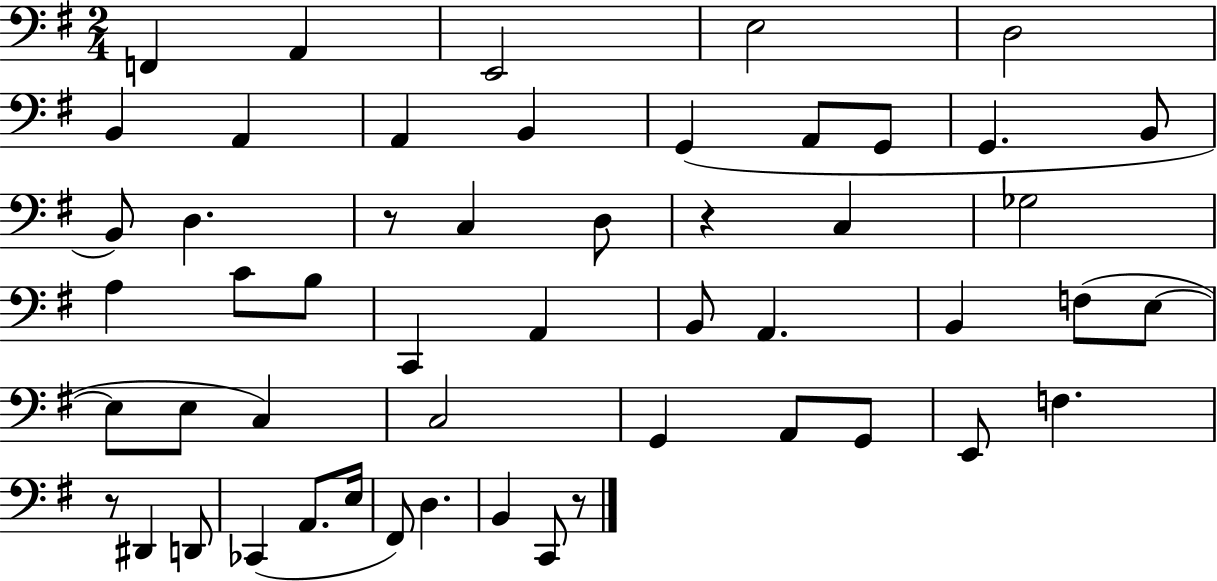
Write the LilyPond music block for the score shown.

{
  \clef bass
  \numericTimeSignature
  \time 2/4
  \key g \major
  f,4 a,4 | e,2 | e2 | d2 | \break b,4 a,4 | a,4 b,4 | g,4( a,8 g,8 | g,4. b,8 | \break b,8) d4. | r8 c4 d8 | r4 c4 | ges2 | \break a4 c'8 b8 | c,4 a,4 | b,8 a,4. | b,4 f8( e8~ | \break e8 e8 c4) | c2 | g,4 a,8 g,8 | e,8 f4. | \break r8 dis,4 d,8 | ces,4( a,8. e16 | fis,8) d4. | b,4 c,8 r8 | \break \bar "|."
}